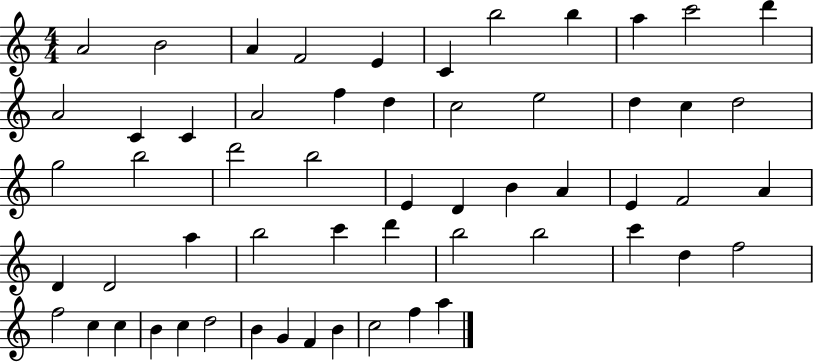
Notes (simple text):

A4/h B4/h A4/q F4/h E4/q C4/q B5/h B5/q A5/q C6/h D6/q A4/h C4/q C4/q A4/h F5/q D5/q C5/h E5/h D5/q C5/q D5/h G5/h B5/h D6/h B5/h E4/q D4/q B4/q A4/q E4/q F4/h A4/q D4/q D4/h A5/q B5/h C6/q D6/q B5/h B5/h C6/q D5/q F5/h F5/h C5/q C5/q B4/q C5/q D5/h B4/q G4/q F4/q B4/q C5/h F5/q A5/q